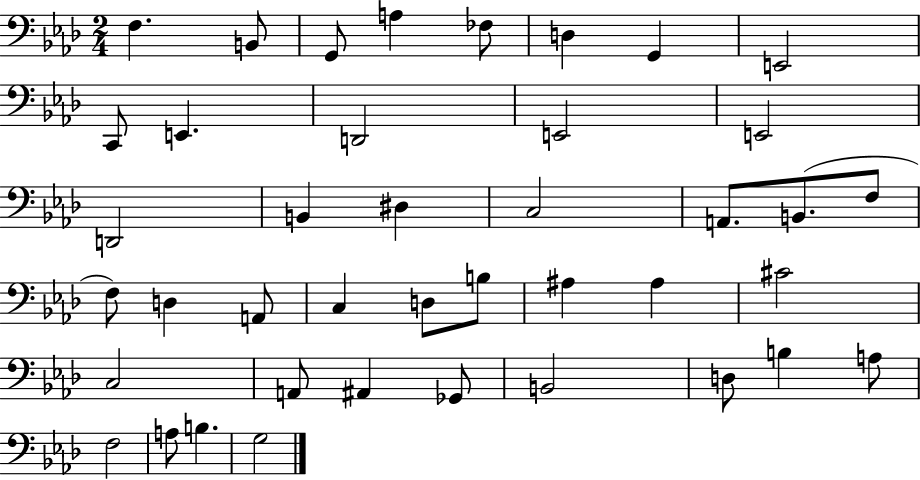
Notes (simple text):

F3/q. B2/e G2/e A3/q Fb3/e D3/q G2/q E2/h C2/e E2/q. D2/h E2/h E2/h D2/h B2/q D#3/q C3/h A2/e. B2/e. F3/e F3/e D3/q A2/e C3/q D3/e B3/e A#3/q A#3/q C#4/h C3/h A2/e A#2/q Gb2/e B2/h D3/e B3/q A3/e F3/h A3/e B3/q. G3/h